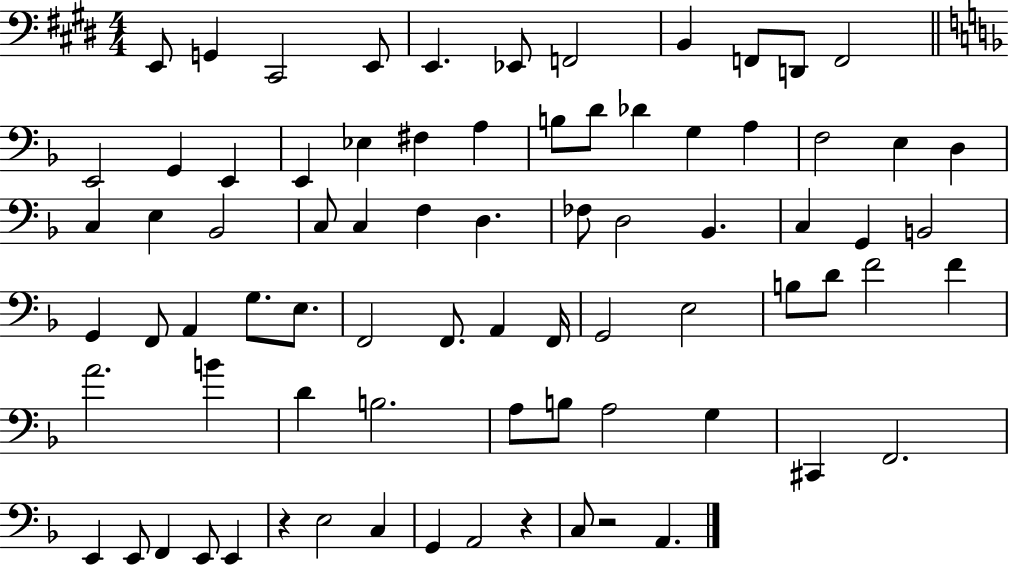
X:1
T:
M:4/4
L:1/8
K:E clef=bass
E,, =G,,2 C,,4 E,, | E,,3 _E,, =F,,4 | B,,2 =F,, =D,, =F,,4 ||
K:F clef=bass
E,,4 G,,2 E,,2 | E,,2 _E,2 ^F,2 A,2 | =B, D _D2 G,2 A,2 | F,4 E,2 D,2 |
C,2 E,2 B,,4 | C, C,2 F,2 D,3 | _F, D,4 B,,3 | C,2 G,,2 =B,,4 |
G,,2 F,, A,,2 G,3/2 E,3/2 | F,,4 F,,3/2 A,,2 F,,/2 | G,,4 E,4 | =B, D F4 F2 |
A6 =B2 | D2 =B,6 | A, =B, A,4 G,2 | ^C,,2 F,,6 |
E,,2 E,, F,,2 E,, E,,2 | z2 E,4 C,2 | G,,2 A,,4 z2 | C, z4 A,,3 |]